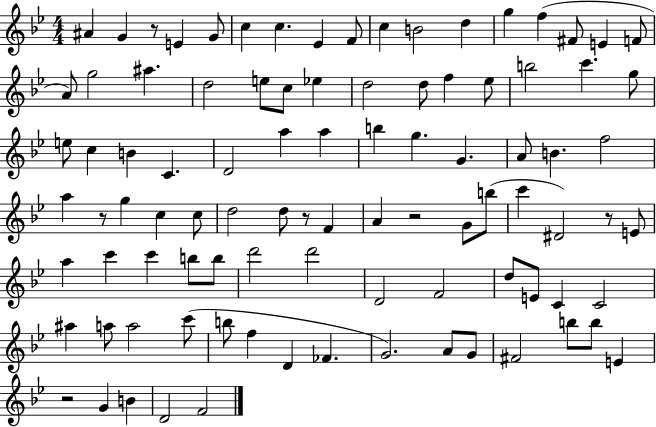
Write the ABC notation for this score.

X:1
T:
M:4/4
L:1/8
K:Bb
^A2 G2 z =E2 G | c2 c3 E2 F | c2 =B4 d2 | g2 (f2 ^F =E2 =F |
A) g4 ^a3 | d4 =e c _e2 | d4 d f2 e | =b4 c'3 g |
=e c2 =B2 C3 | D4 a2 a2 | =b2 g3 G3 | A =B3 f4 |
a2 z g2 c2 c | d4 d z F2 | A2 z4 G (=b | c'2 ^D4) z =E |
a2 c'2 c'2 =b =b | d'4 d'4 | D4 F4 | d =E C2 C4 |
^a2 =a =a4 (c' | =b f2 D2 _F3 | G6) A G | ^F4 =b =b =E2 |
z4 G2 =B2 | D4 F4 |]